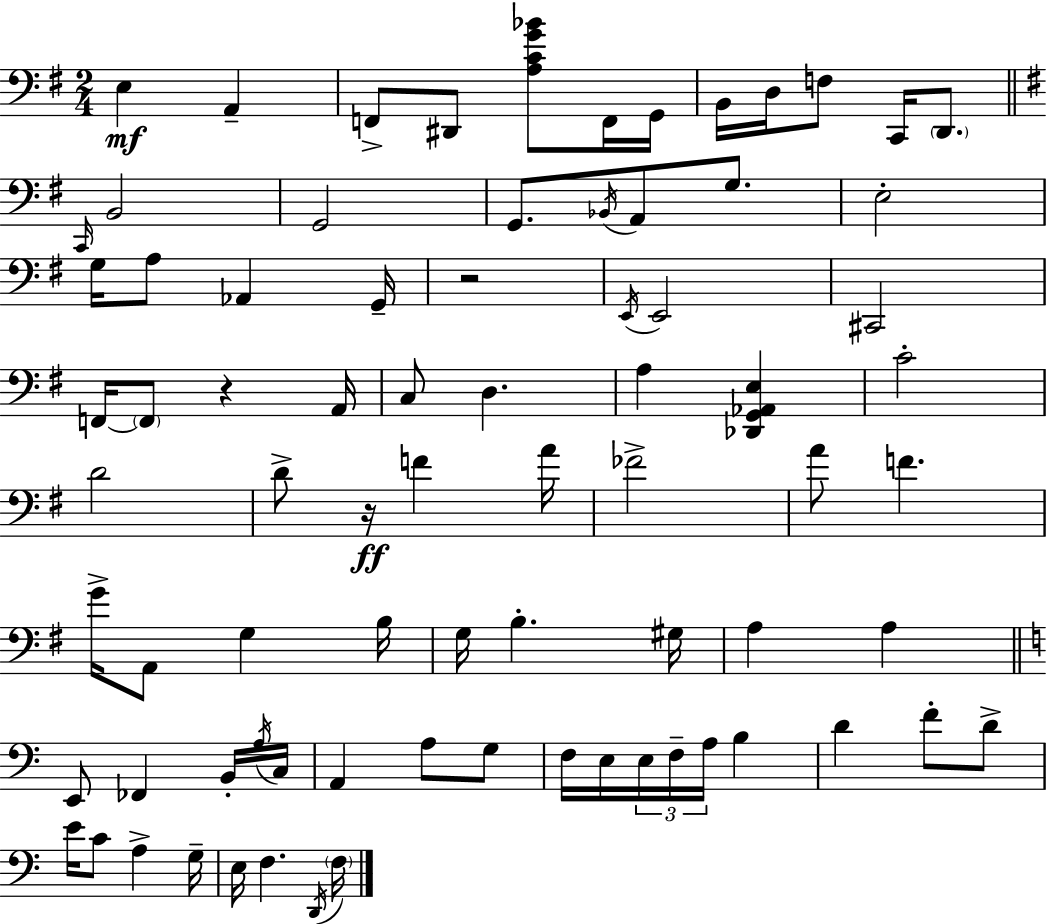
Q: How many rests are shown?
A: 3